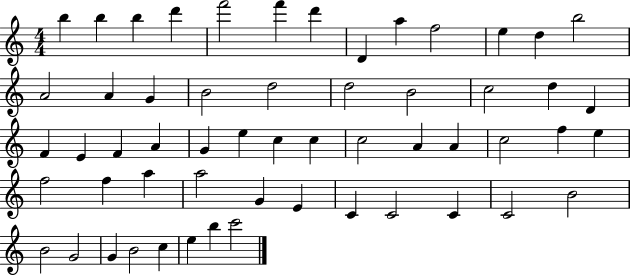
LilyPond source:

{
  \clef treble
  \numericTimeSignature
  \time 4/4
  \key c \major
  b''4 b''4 b''4 d'''4 | f'''2 f'''4 d'''4 | d'4 a''4 f''2 | e''4 d''4 b''2 | \break a'2 a'4 g'4 | b'2 d''2 | d''2 b'2 | c''2 d''4 d'4 | \break f'4 e'4 f'4 a'4 | g'4 e''4 c''4 c''4 | c''2 a'4 a'4 | c''2 f''4 e''4 | \break f''2 f''4 a''4 | a''2 g'4 e'4 | c'4 c'2 c'4 | c'2 b'2 | \break b'2 g'2 | g'4 b'2 c''4 | e''4 b''4 c'''2 | \bar "|."
}